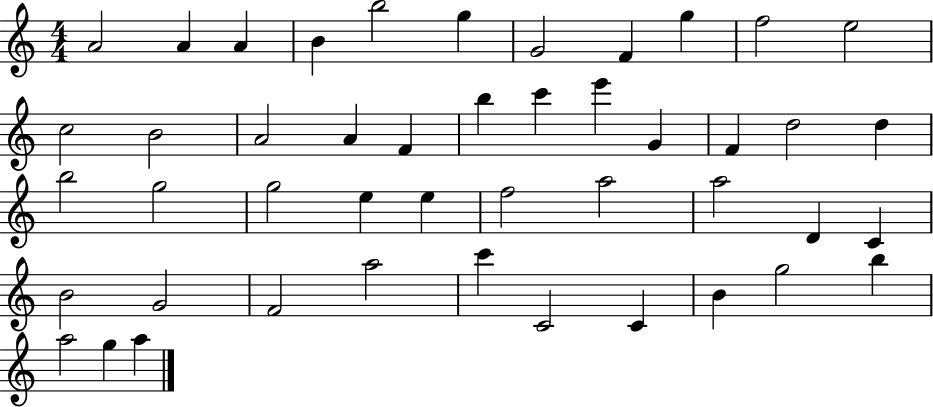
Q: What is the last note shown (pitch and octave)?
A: A5